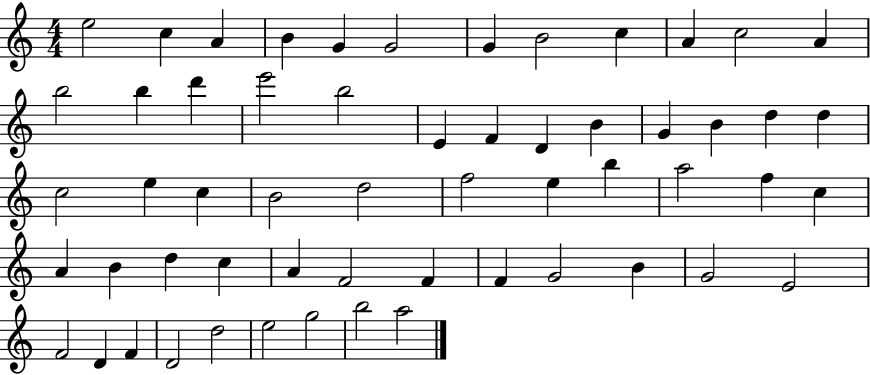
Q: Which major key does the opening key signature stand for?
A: C major